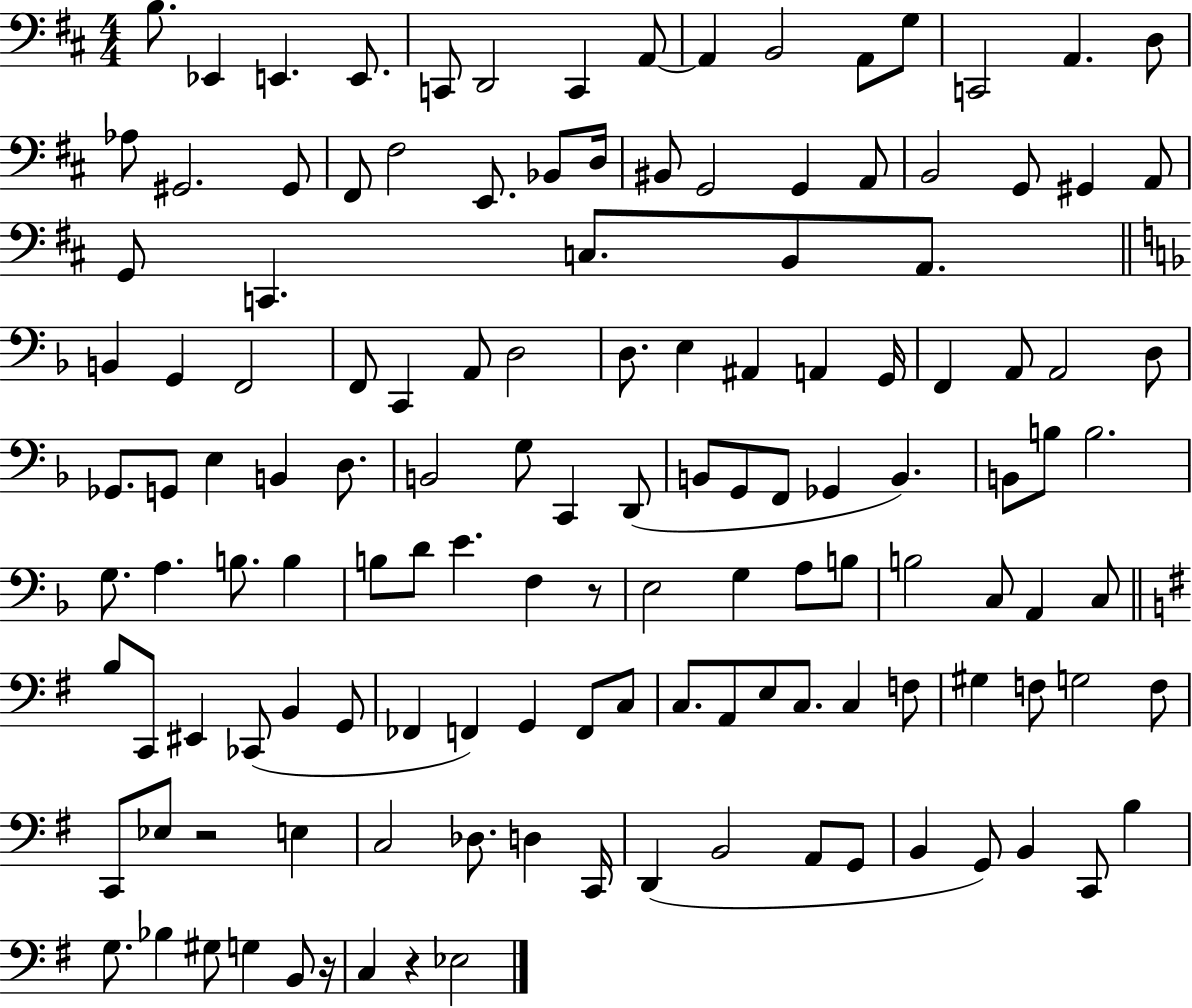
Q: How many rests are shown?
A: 4